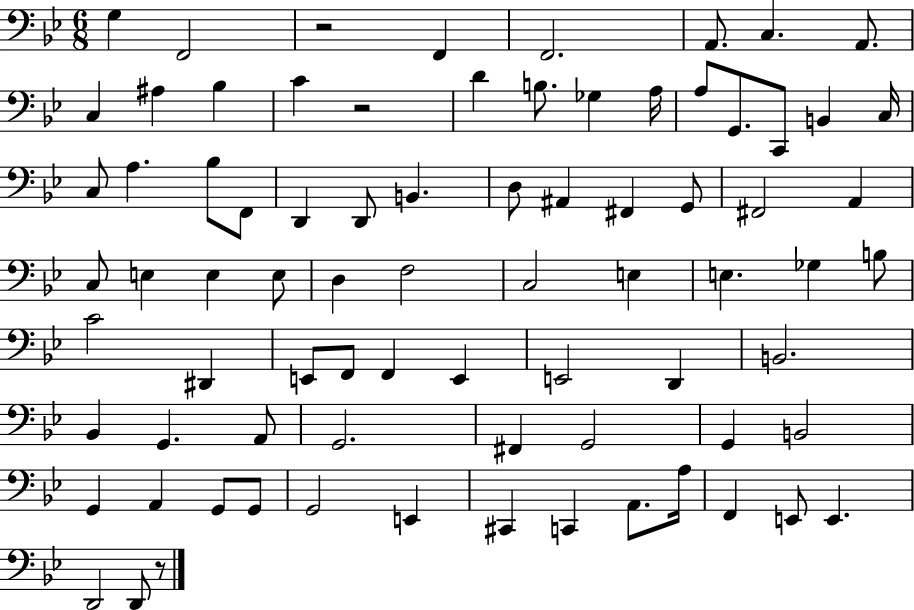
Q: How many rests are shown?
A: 3